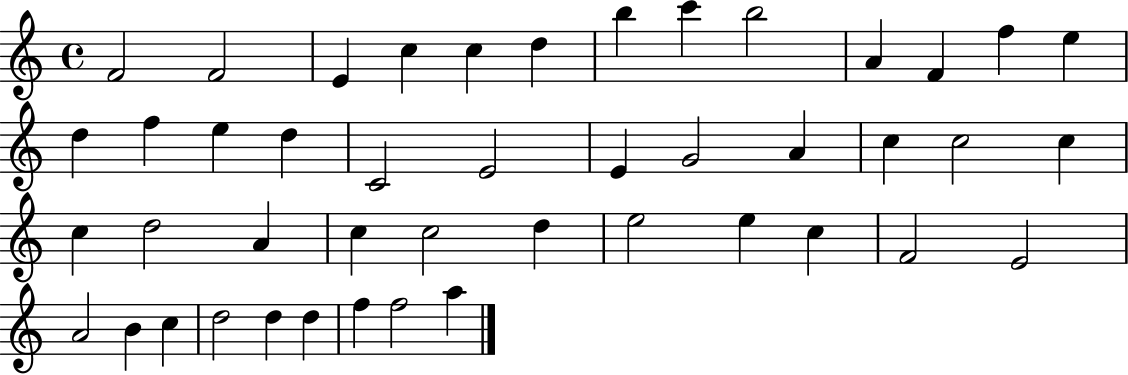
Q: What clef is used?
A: treble